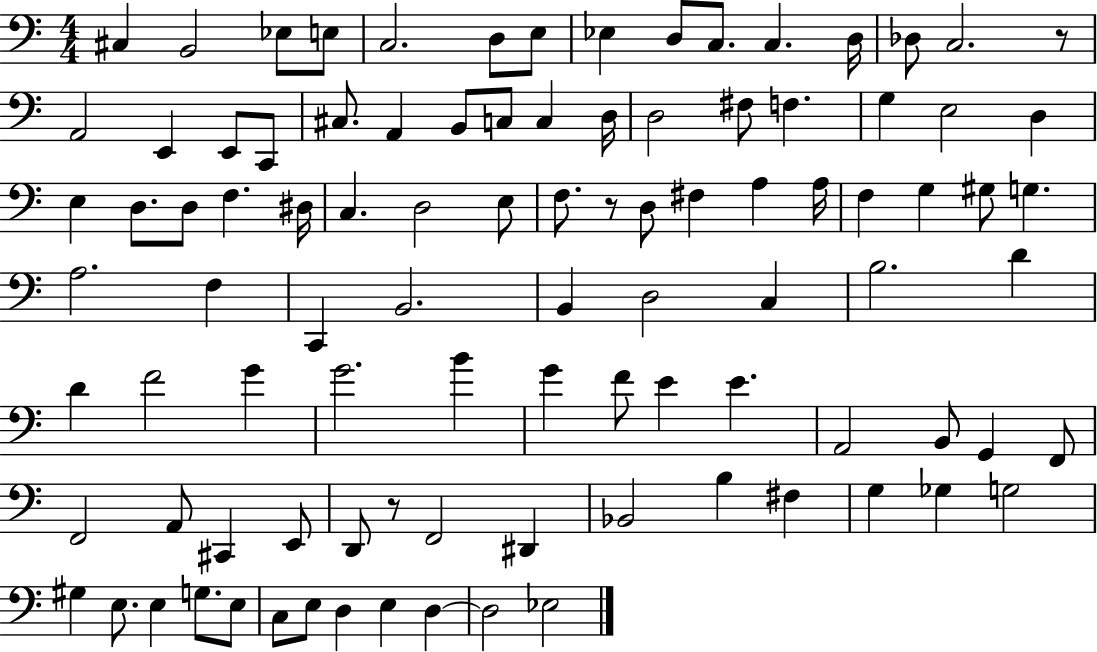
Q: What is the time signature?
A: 4/4